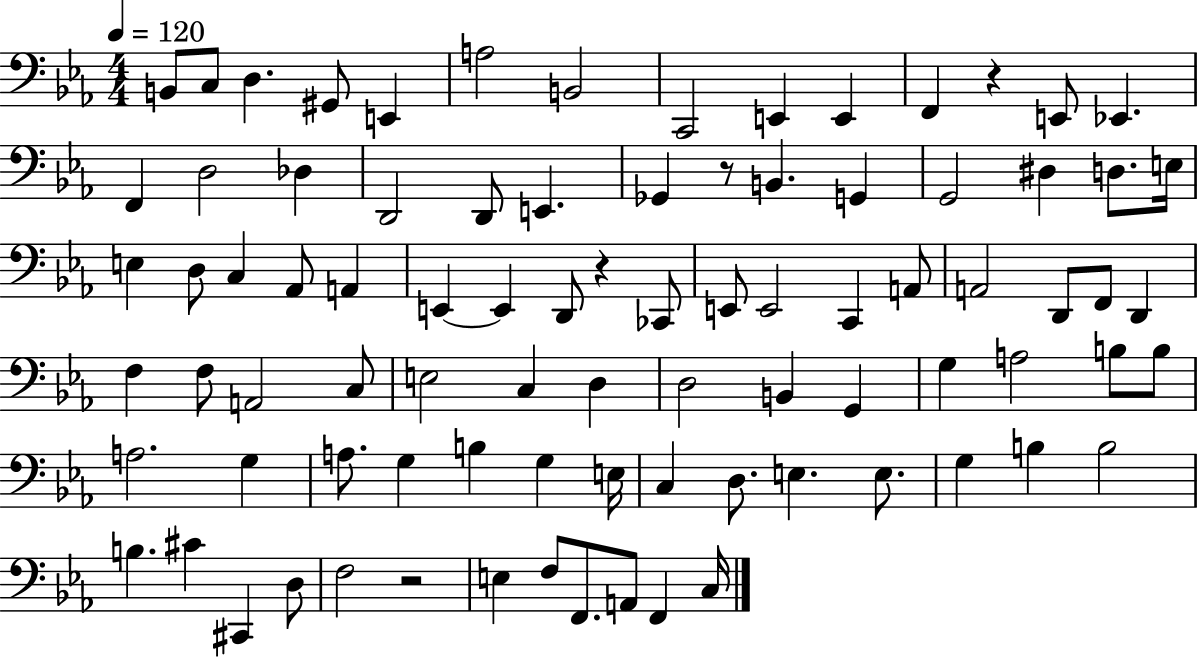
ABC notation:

X:1
T:
M:4/4
L:1/8
Q:1/4=120
K:Eb clef=bass
=B,, C, D,3 ^G,, =E,,2 | =A,4 =B,,4 | C,,4 =E,,2 =E,,2 | F,,2 z2 =E,, _E,,3 |
F,,2 D,4 _D,2 | D,,4 D,, =E,,3 | _G,,2 z =B,,3 =G,,2 | G,,4 ^D,2 =D,3/2 =E,/2 |
=E,2 D, C,2 A,, =A,,2 | =E,,2- =E,,2 D,, z2 _C,, | =E,, =E,,4 C,,2 =A,, | =A,,4 D,, F,, D,,2 |
F,2 F, =A,,4 C, | =E,4 C,2 D,2 | D,4 =B,,2 G,,2 | G,2 =A,4 =B, =B, |
=A,6 G,2 | =A,3/2 G,2 =B,2 G,2 =E,/2 | C,2 D,3/2 =E,3 =E,3/2 | G,2 =B,2 =B,4 |
=B,3 ^C2 ^C,,2 D, | F,4 z4 | =E,2 F, F,,3/2 =A,, F,,2 C,/2 |]